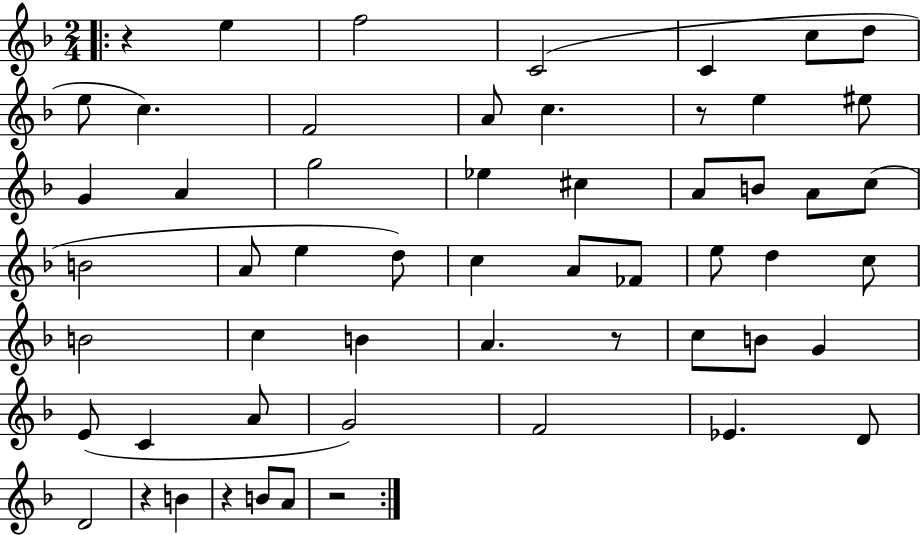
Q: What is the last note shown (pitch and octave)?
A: A4